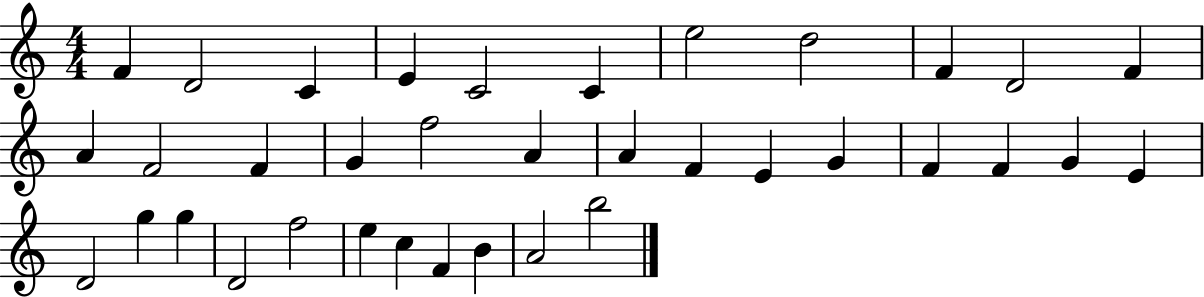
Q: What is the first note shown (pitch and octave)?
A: F4